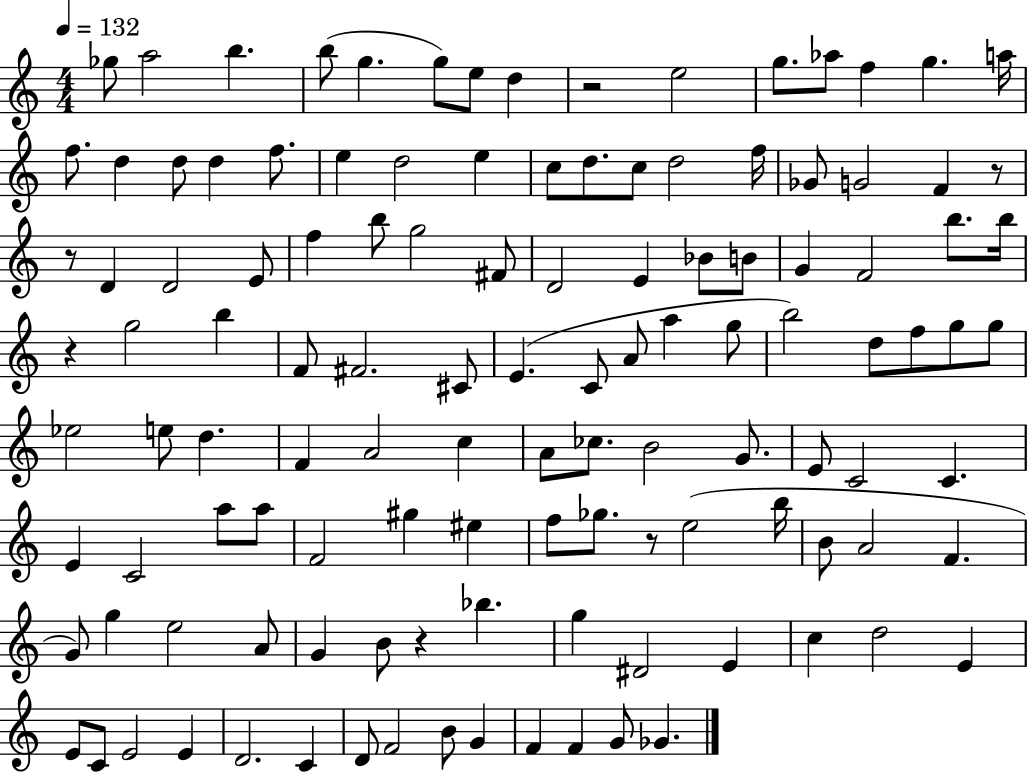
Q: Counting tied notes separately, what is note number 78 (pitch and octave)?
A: F4